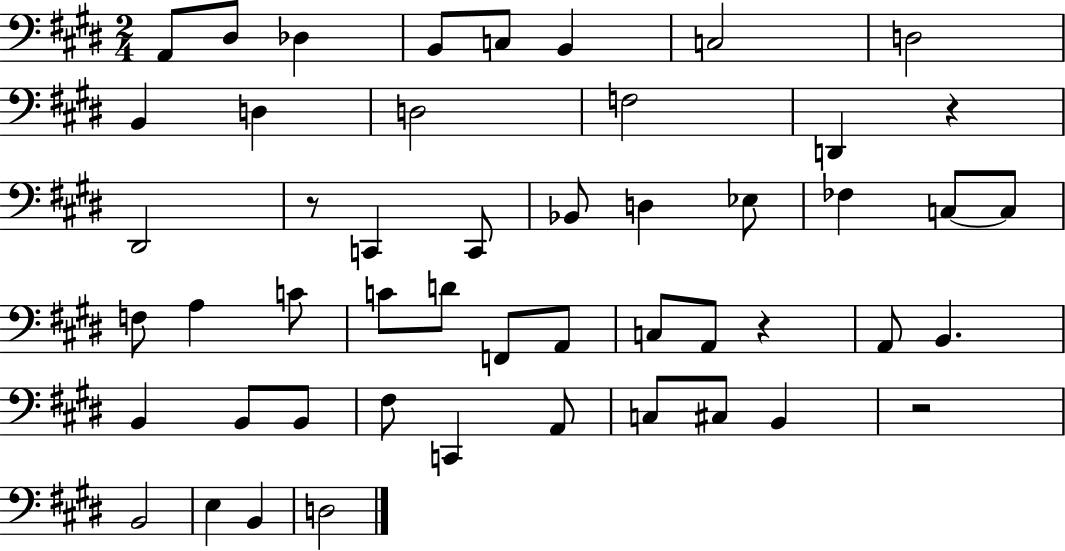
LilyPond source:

{
  \clef bass
  \numericTimeSignature
  \time 2/4
  \key e \major
  a,8 dis8 des4 | b,8 c8 b,4 | c2 | d2 | \break b,4 d4 | d2 | f2 | d,4 r4 | \break dis,2 | r8 c,4 c,8 | bes,8 d4 ees8 | fes4 c8~ c8 | \break f8 a4 c'8 | c'8 d'8 f,8 a,8 | c8 a,8 r4 | a,8 b,4. | \break b,4 b,8 b,8 | fis8 c,4 a,8 | c8 cis8 b,4 | r2 | \break b,2 | e4 b,4 | d2 | \bar "|."
}